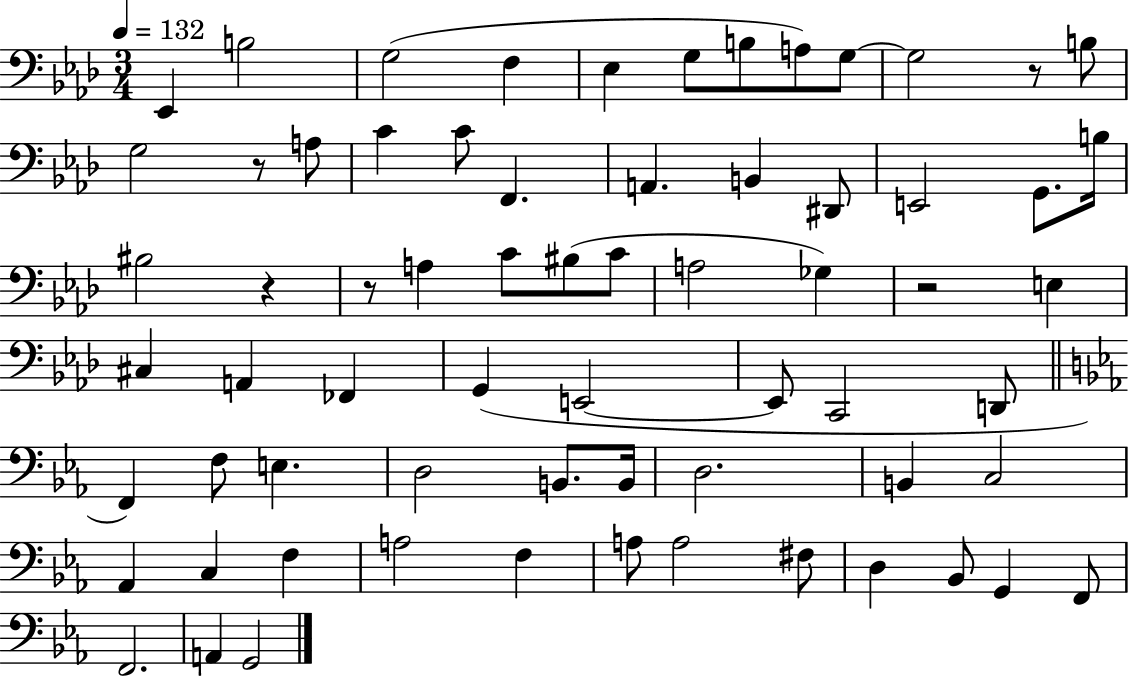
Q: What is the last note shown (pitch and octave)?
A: G2